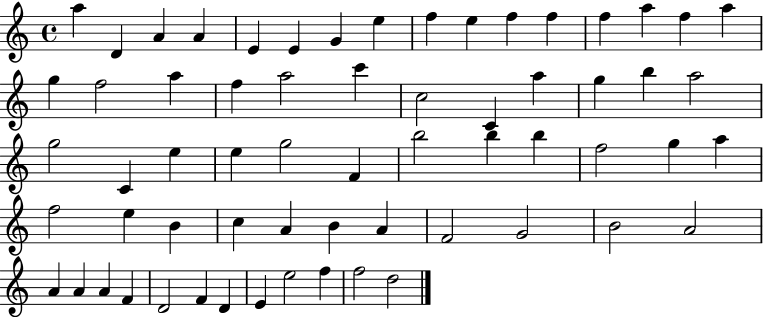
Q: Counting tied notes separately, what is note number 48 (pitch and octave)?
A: F4